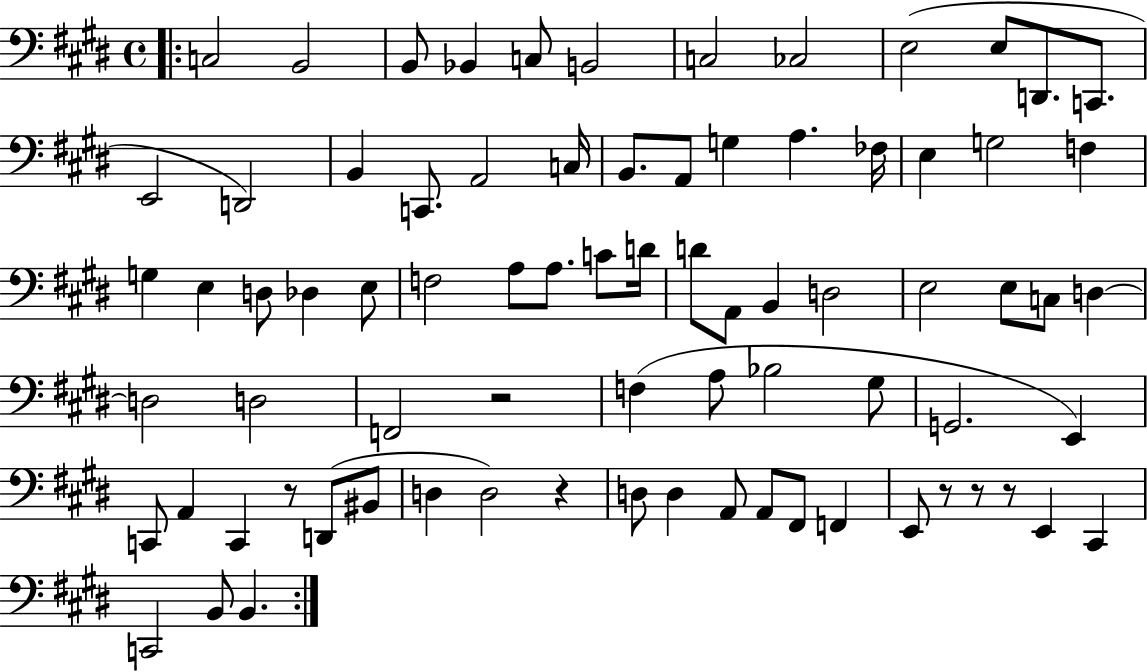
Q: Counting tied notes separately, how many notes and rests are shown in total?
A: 78